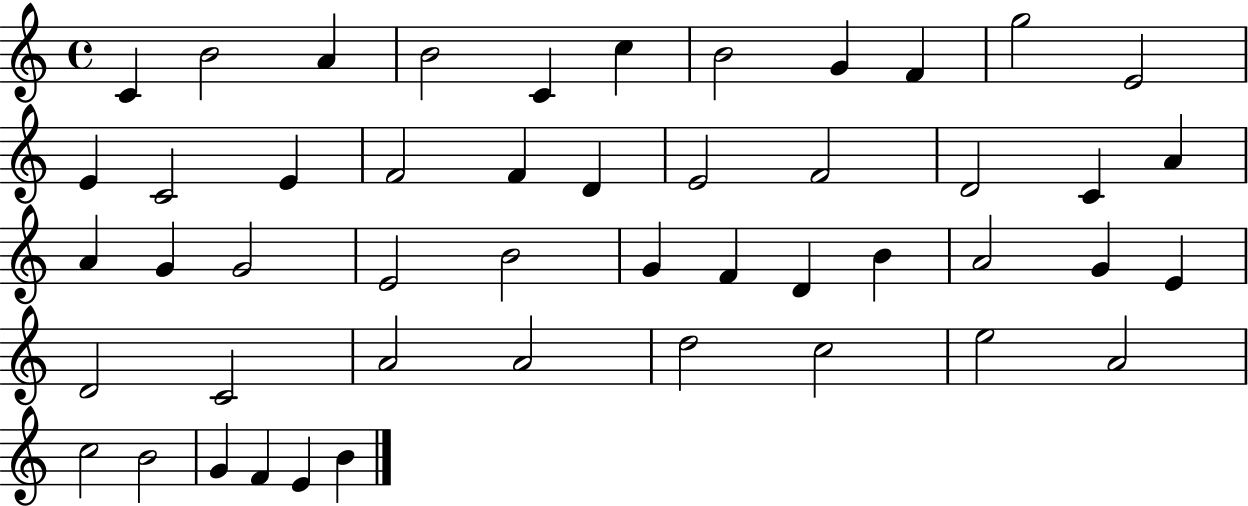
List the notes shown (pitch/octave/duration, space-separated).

C4/q B4/h A4/q B4/h C4/q C5/q B4/h G4/q F4/q G5/h E4/h E4/q C4/h E4/q F4/h F4/q D4/q E4/h F4/h D4/h C4/q A4/q A4/q G4/q G4/h E4/h B4/h G4/q F4/q D4/q B4/q A4/h G4/q E4/q D4/h C4/h A4/h A4/h D5/h C5/h E5/h A4/h C5/h B4/h G4/q F4/q E4/q B4/q